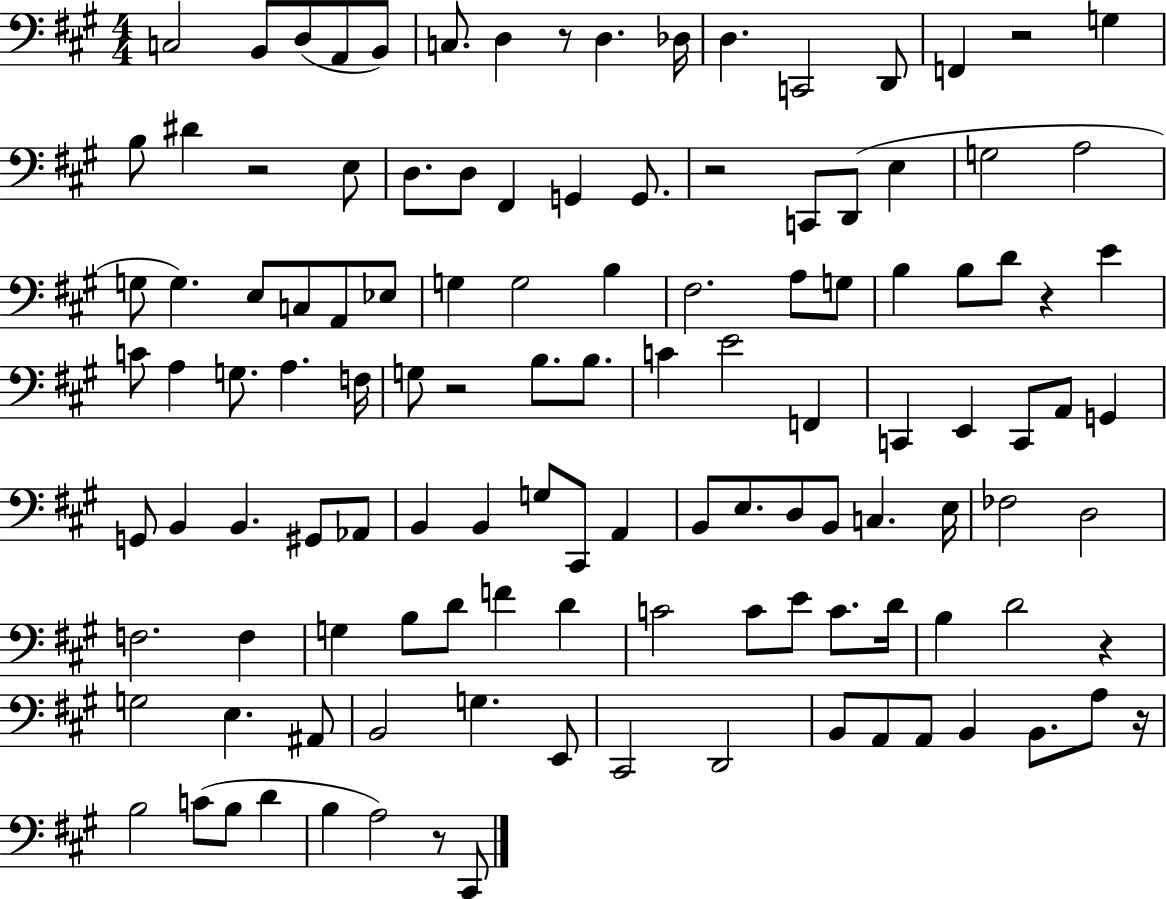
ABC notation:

X:1
T:
M:4/4
L:1/8
K:A clef=bass
=C,4 B,, (D, A,, B,,) | =C,3/2 D,2 z D,3 _D,/2 | D,3 =C,,4 D,, | =F,,2 z4 =G,2 |
B, ^D2 z4 E, | D,3/2 D, F,,2 =G,,2 =G,,3/2 | z4 =C,, (D,, E,2 | =G,4 A,4 |
=G, =G,3) E, =C, A,, _E, | =G,2 =G,4 B,2 | F,6 A, =G, | B,2 B, D z2 E2 |
=C A,2 =G,3/2 A,3 =F,/2 | =G, z4 B,3/2 B,3/2 | =C2 E4 =F,,2 | =C,,2 E,,2 =C,, A,, =G,,2 |
=G,, B,,2 B,,3 ^G,, _A,, | B,,2 B,,2 =G, C,, A,,2 | B,, E,3/2 D, B,, =C,3 E,/2 | _F,4 D,4 |
=F,6 =F,2 | =G,2 B, D =F2 D2 | =C4 =C E =C3/2 D/2 | B,2 D4 z2 |
=G,4 E,3 ^A,, | B,,4 =G,3 E,, | C,,4 D,,4 | B,, A,, A,, B,,2 B,,3/2 A, z/2 |
B,4 (=C B, D2 | B,2 A,4) z C,, |]